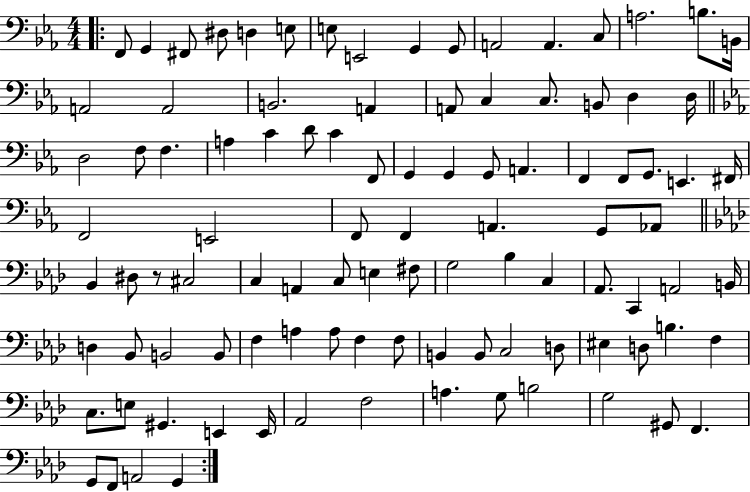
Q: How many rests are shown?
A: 1